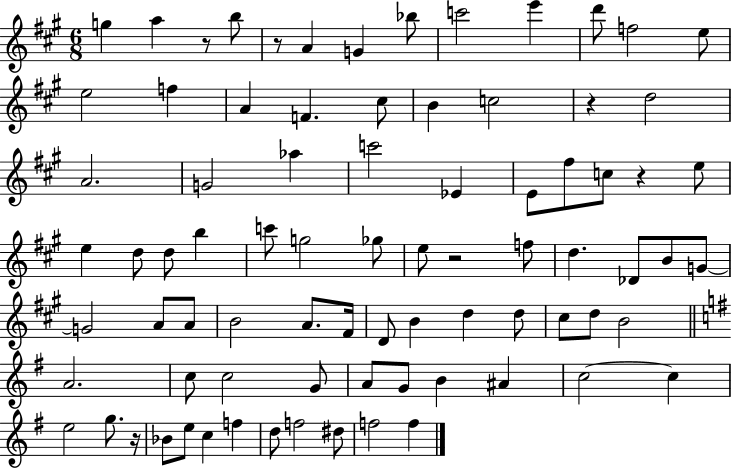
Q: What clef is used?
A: treble